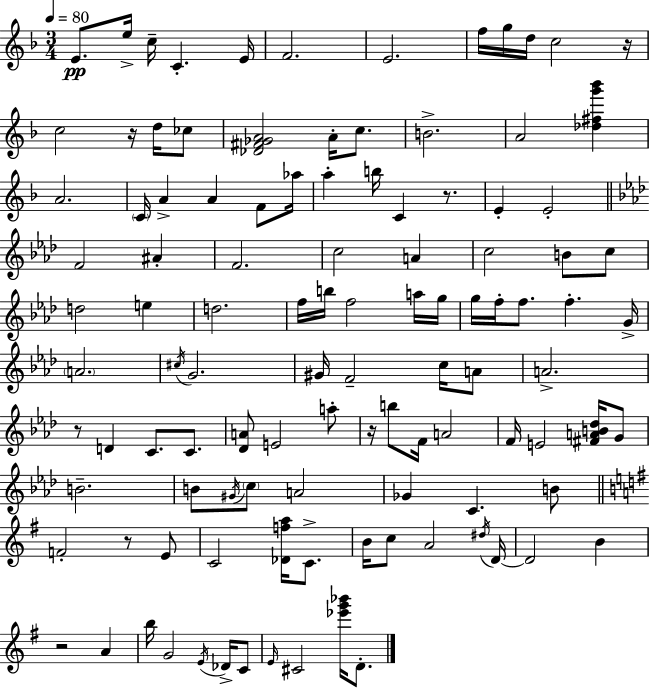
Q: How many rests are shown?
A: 7